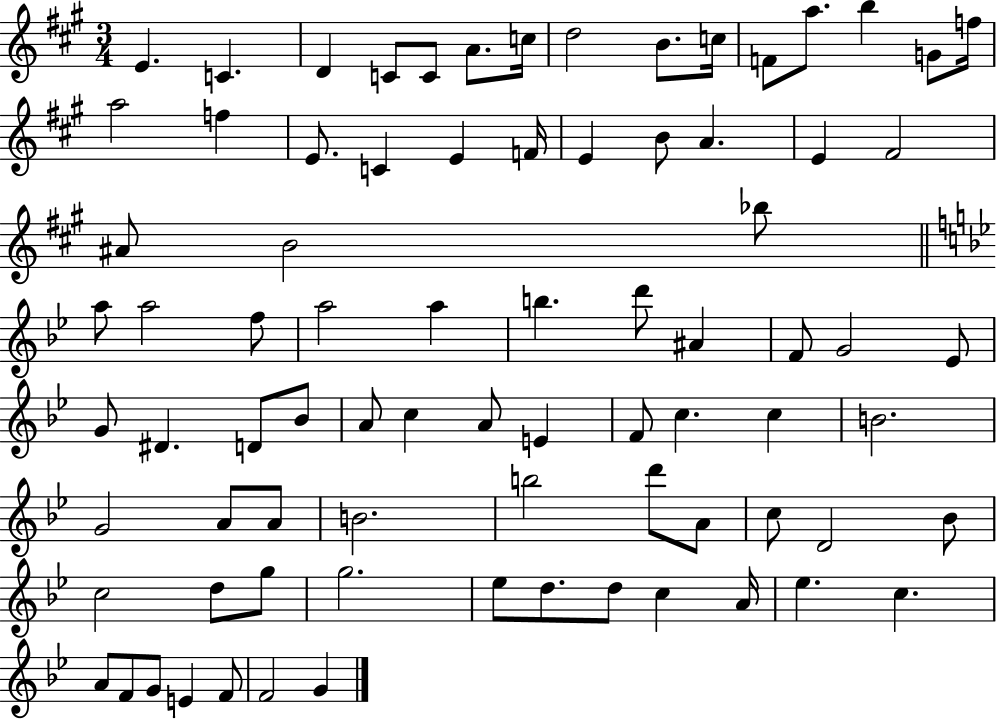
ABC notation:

X:1
T:
M:3/4
L:1/8
K:A
E3 =C3 | D2 =C =C A3/2 =c/2 | d4 B3/2 =c/2 | =F a3/2 b2 =G =f/2 |
a4 =f2 | E3/2 =C2 E2 =F/2 | E2 B A3 | E2 F4 |
^A B4 _b ||
K:Bb
a a4 f | a4 a2 | =b3 d' ^A2 | F G4 E |
G ^D3 =D B | A c2 A =E2 | F c3 c2 | =B6 |
G4 A A | =B6 | =b4 d' A | c D4 B |
c4 d g | g6 | e d3/2 d c2 A/2 | e3 c3 |
A F G =E2 F | F4 G2 |]